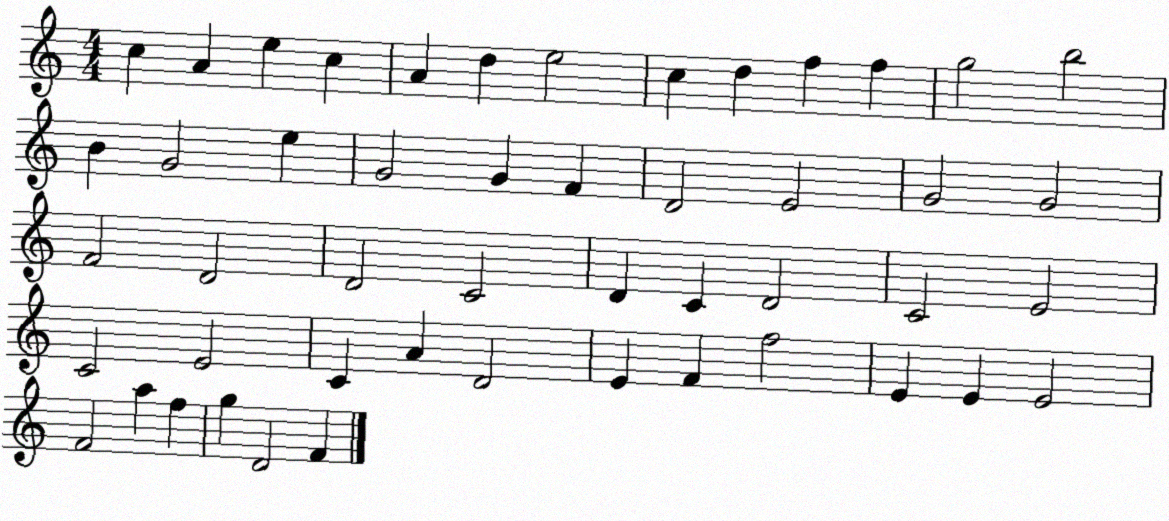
X:1
T:
M:4/4
L:1/8
K:C
c2 A2 e2 c2 | A2 d2 e4 | c2 d2 f2 f2 | g4 b4 |
B2 G4 e2 | G4 G2 F2 | D4 E4 | G4 G4 |
F4 D4 | D4 C4 | D2 C2 D4 | C4 E4 |
C4 E4 | C2 A2 D4 | E2 F2 f4 | E2 E2 E4 |
F4 a2 f2 | g2 D4 F2 |]